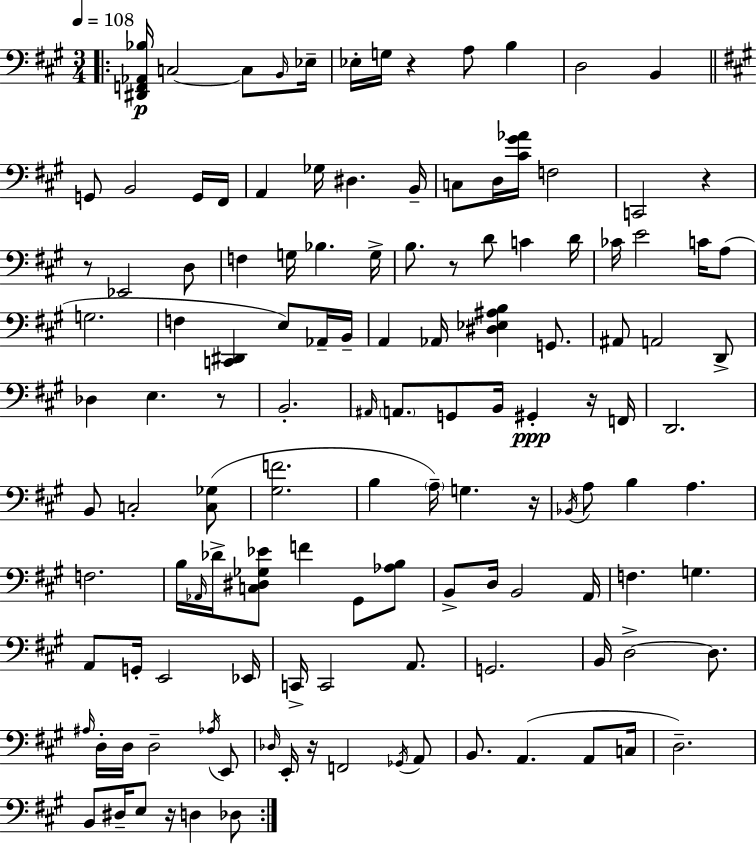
{
  \clef bass
  \numericTimeSignature
  \time 3/4
  \key a \major
  \tempo 4 = 108
  \repeat volta 2 { \bar ".|:" <dis, f, aes, bes>16\p c2~ c8 \grace { b,16 } ees16-- | ees16-. g16 r4 a8 b4 | d2 b,4 | \bar "||" \break \key a \major g,8 b,2 g,16 fis,16 | a,4 ges16 dis4. b,16-- | c8 d16 <cis' gis' aes'>16 f2 | c,2 r4 | \break r8 ees,2 d8 | f4 g16 bes4. g16-> | b8. r8 d'8 c'4 d'16 | ces'16 e'2 c'16 a8( | \break g2. | f4 <c, dis,>4 e8) aes,16-- b,16-- | a,4 aes,16 <dis ees ais b>4 g,8. | ais,8 a,2 d,8-> | \break des4 e4. r8 | b,2.-. | \grace { ais,16 } \parenthesize a,8. g,8 b,16 gis,4-.\ppp r16 f,16 | d,2. | \break b,8 c2-. <c ges>8( | <gis f'>2. | b4 \parenthesize a16--) g4. r16 | \acciaccatura { bes,16 } a8 b4 a4. | \break f2. | b16 \grace { aes,16 } des'16-> <c dis ges ees'>8 f'4 gis,8 <aes b>8 | b,8-> d16 b,2 a,16 | f4. g4. | \break a,8 g,16-. e,2 ees,16 | c,16-> c,2 a,8. | g,2. | b,16 d2->~ d8. | \break \grace { ais16 } d16-. d16 d2-- \acciaccatura { aes16 } e,8 | \grace { des16 } e,16-. r16 f,2 \acciaccatura { ges,16 } a,8 | b,8. a,4.( a,8 c16 | d2.--) | \break b,8 dis16-- e8 r16 d4 des8 | }
}